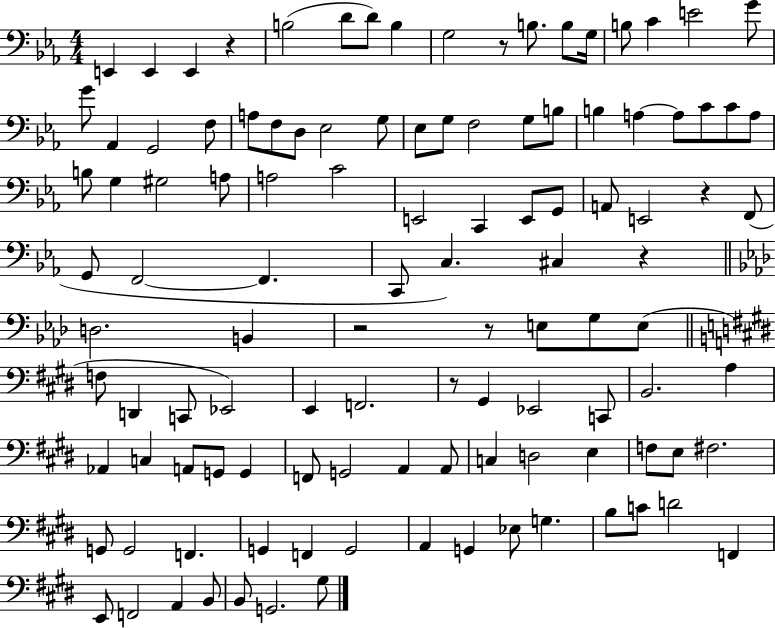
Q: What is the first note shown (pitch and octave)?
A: E2